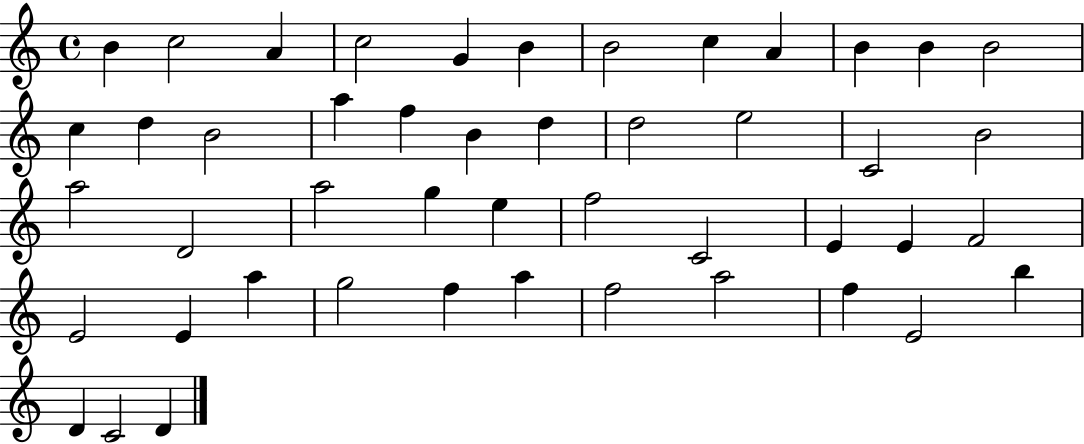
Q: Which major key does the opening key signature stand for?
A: C major